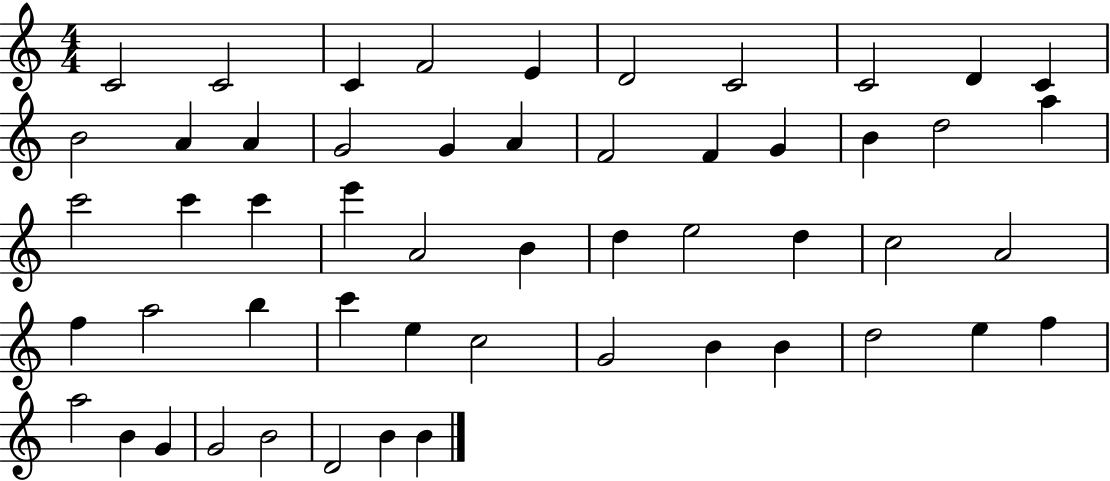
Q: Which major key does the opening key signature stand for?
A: C major